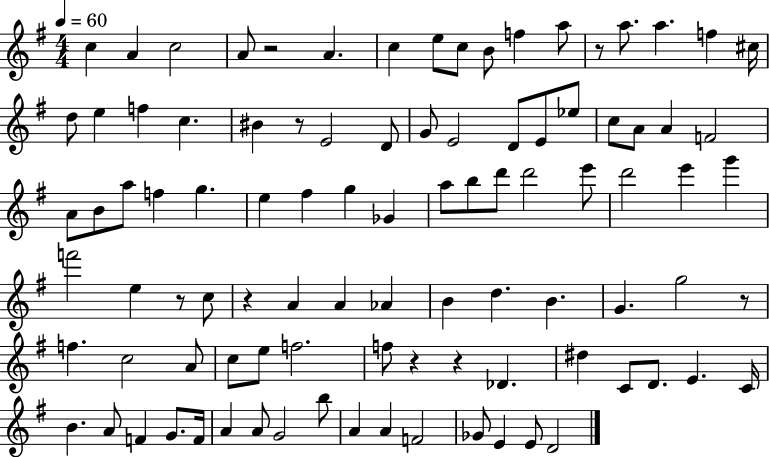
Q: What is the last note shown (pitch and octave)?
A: D4